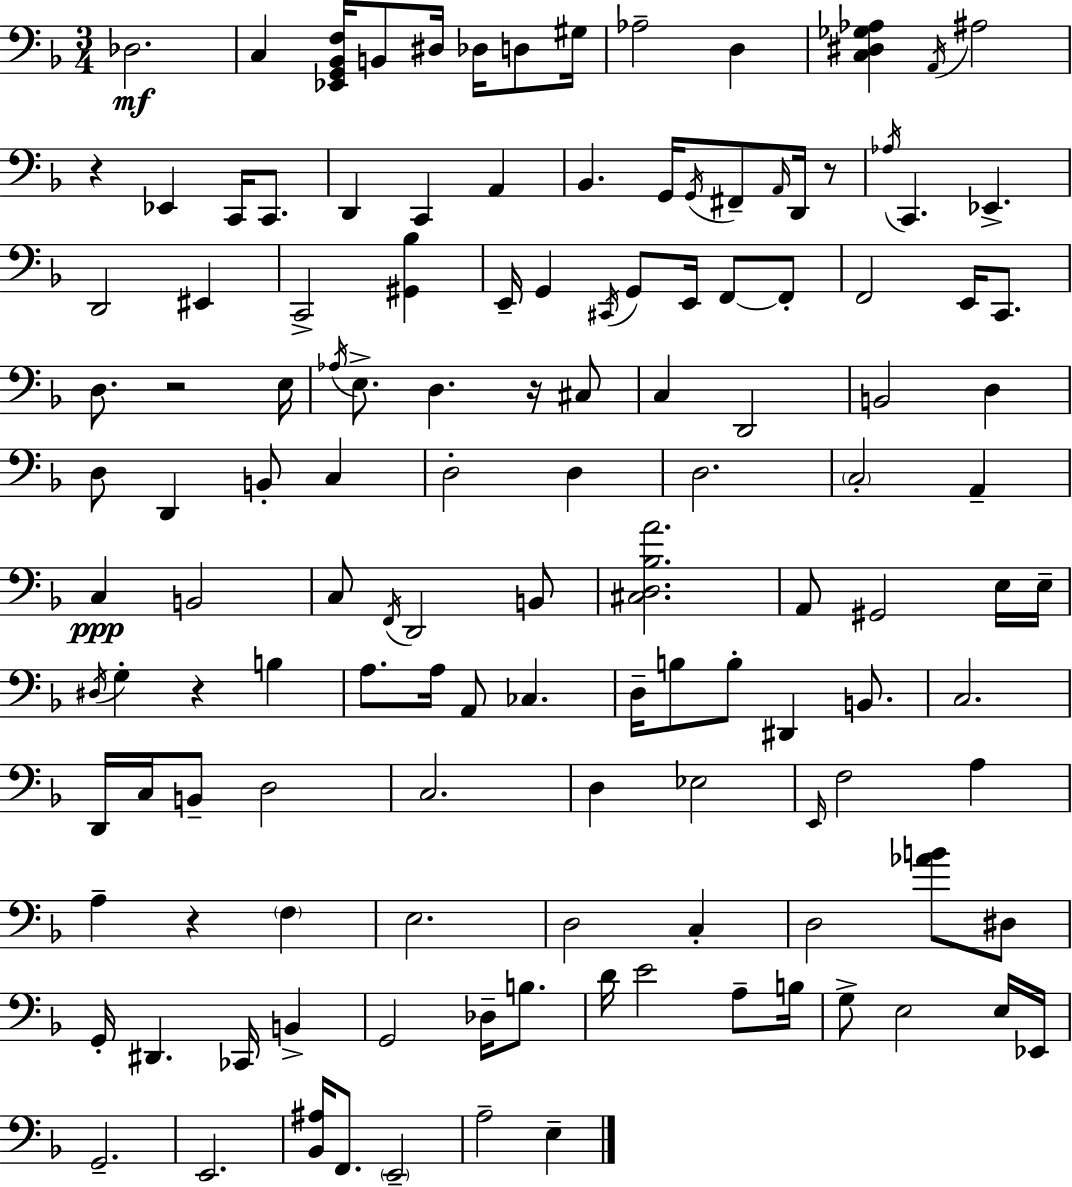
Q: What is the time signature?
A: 3/4